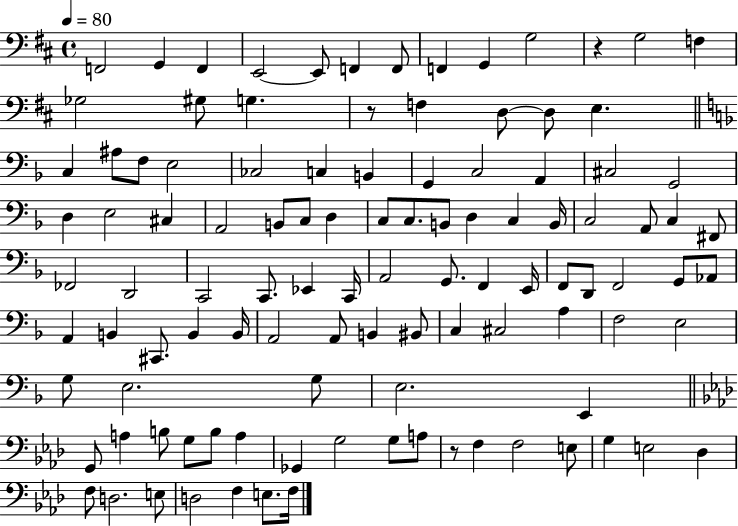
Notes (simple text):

F2/h G2/q F2/q E2/h E2/e F2/q F2/e F2/q G2/q G3/h R/q G3/h F3/q Gb3/h G#3/e G3/q. R/e F3/q D3/e D3/e E3/q. C3/q A#3/e F3/e E3/h Cb3/h C3/q B2/q G2/q C3/h A2/q C#3/h G2/h D3/q E3/h C#3/q A2/h B2/e C3/e D3/q C3/e C3/e. B2/e D3/q C3/q B2/s C3/h A2/e C3/q F#2/e Fb2/h D2/h C2/h C2/e. Eb2/q C2/s A2/h G2/e. F2/q E2/s F2/e D2/e F2/h G2/e Ab2/e A2/q B2/q C#2/e. B2/q B2/s A2/h A2/e B2/q B#2/e C3/q C#3/h A3/q F3/h E3/h G3/e E3/h. G3/e E3/h. E2/q G2/e A3/q B3/e G3/e B3/e A3/q Gb2/q G3/h G3/e A3/e R/e F3/q F3/h E3/e G3/q E3/h Db3/q F3/e D3/h. E3/e D3/h F3/q E3/e. F3/s